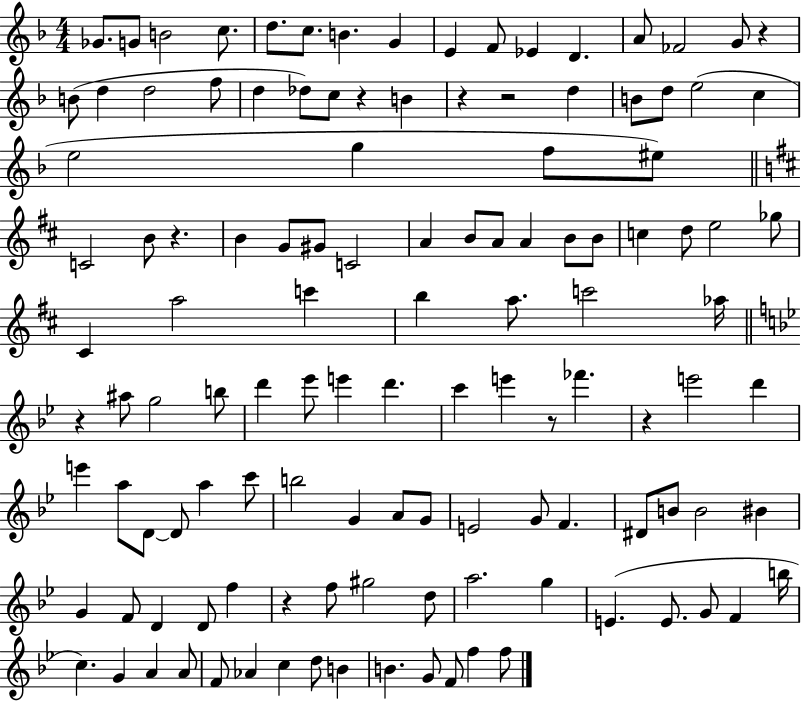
Gb4/e. G4/e B4/h C5/e. D5/e. C5/e. B4/q. G4/q E4/q F4/e Eb4/q D4/q. A4/e Fb4/h G4/e R/q B4/e D5/q D5/h F5/e D5/q Db5/e C5/e R/q B4/q R/q R/h D5/q B4/e D5/e E5/h C5/q E5/h G5/q F5/e E#5/e C4/h B4/e R/q. B4/q G4/e G#4/e C4/h A4/q B4/e A4/e A4/q B4/e B4/e C5/q D5/e E5/h Gb5/e C#4/q A5/h C6/q B5/q A5/e. C6/h Ab5/s R/q A#5/e G5/h B5/e D6/q Eb6/e E6/q D6/q. C6/q E6/q R/e Fb6/q. R/q E6/h D6/q E6/q A5/e D4/e D4/e A5/q C6/e B5/h G4/q A4/e G4/e E4/h G4/e F4/q. D#4/e B4/e B4/h B#4/q G4/q F4/e D4/q D4/e F5/q R/q F5/e G#5/h D5/e A5/h. G5/q E4/q. E4/e. G4/e F4/q B5/s C5/q. G4/q A4/q A4/e F4/e Ab4/q C5/q D5/e B4/q B4/q. G4/e F4/e F5/q F5/e